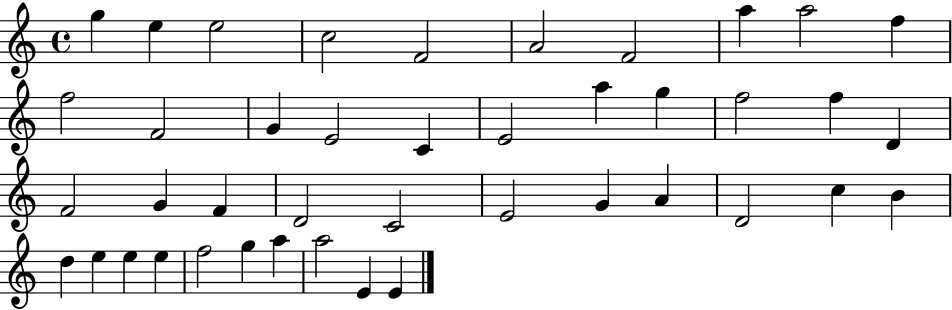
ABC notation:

X:1
T:
M:C
L:1/8
K:C
g2 e2 e4 | c4 F4 | A4 F4 | a2 a4 f2 |
f4 F4 | G2 E4 C2 | E4 a2 g2 | f4 f2 D2 |
F4 G2 F2 | D4 C4 | E4 G2 A2 | D4 c2 B2 |
d2 e2 e2 e2 | f4 g2 a2 | a4 E2 E2 |]